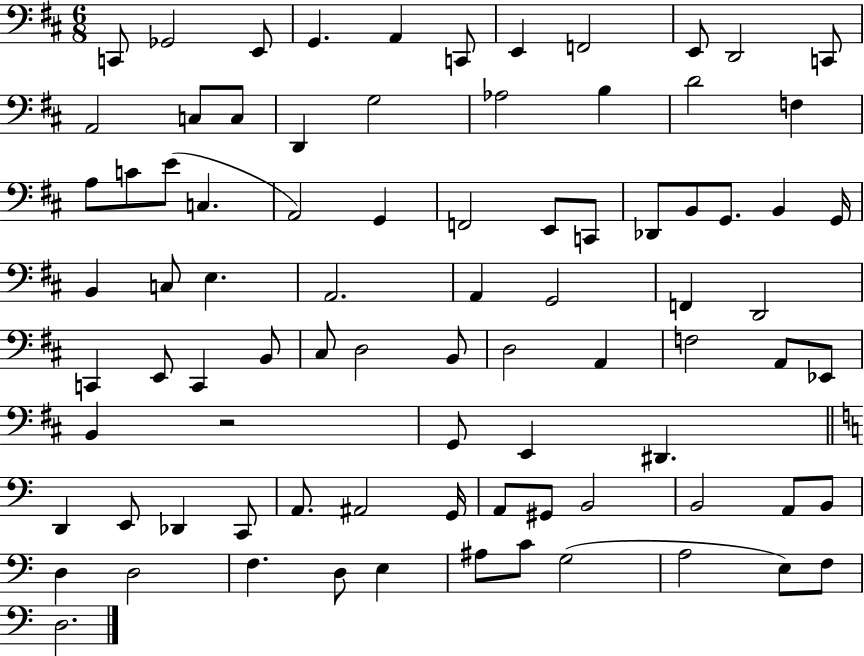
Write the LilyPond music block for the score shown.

{
  \clef bass
  \numericTimeSignature
  \time 6/8
  \key d \major
  c,8 ges,2 e,8 | g,4. a,4 c,8 | e,4 f,2 | e,8 d,2 c,8 | \break a,2 c8 c8 | d,4 g2 | aes2 b4 | d'2 f4 | \break a8 c'8 e'8( c4. | a,2) g,4 | f,2 e,8 c,8 | des,8 b,8 g,8. b,4 g,16 | \break b,4 c8 e4. | a,2. | a,4 g,2 | f,4 d,2 | \break c,4 e,8 c,4 b,8 | cis8 d2 b,8 | d2 a,4 | f2 a,8 ees,8 | \break b,4 r2 | g,8 e,4 dis,4. | \bar "||" \break \key a \minor d,4 e,8 des,4 c,8 | a,8. ais,2 g,16 | a,8 gis,8 b,2 | b,2 a,8 b,8 | \break d4 d2 | f4. d8 e4 | ais8 c'8 g2( | a2 e8) f8 | \break d2. | \bar "|."
}